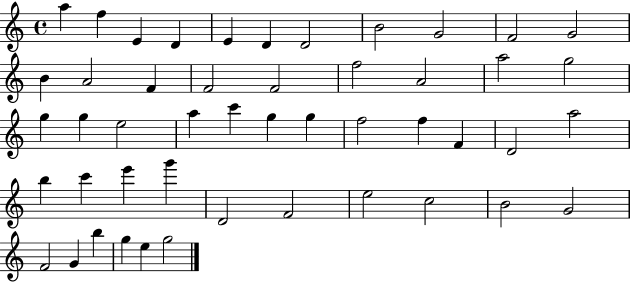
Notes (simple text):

A5/q F5/q E4/q D4/q E4/q D4/q D4/h B4/h G4/h F4/h G4/h B4/q A4/h F4/q F4/h F4/h F5/h A4/h A5/h G5/h G5/q G5/q E5/h A5/q C6/q G5/q G5/q F5/h F5/q F4/q D4/h A5/h B5/q C6/q E6/q G6/q D4/h F4/h E5/h C5/h B4/h G4/h F4/h G4/q B5/q G5/q E5/q G5/h